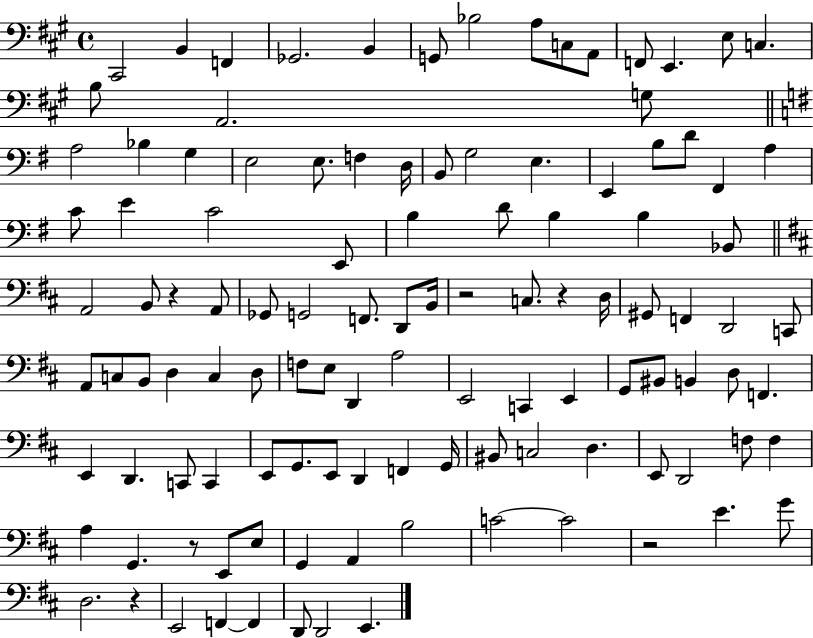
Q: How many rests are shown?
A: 6